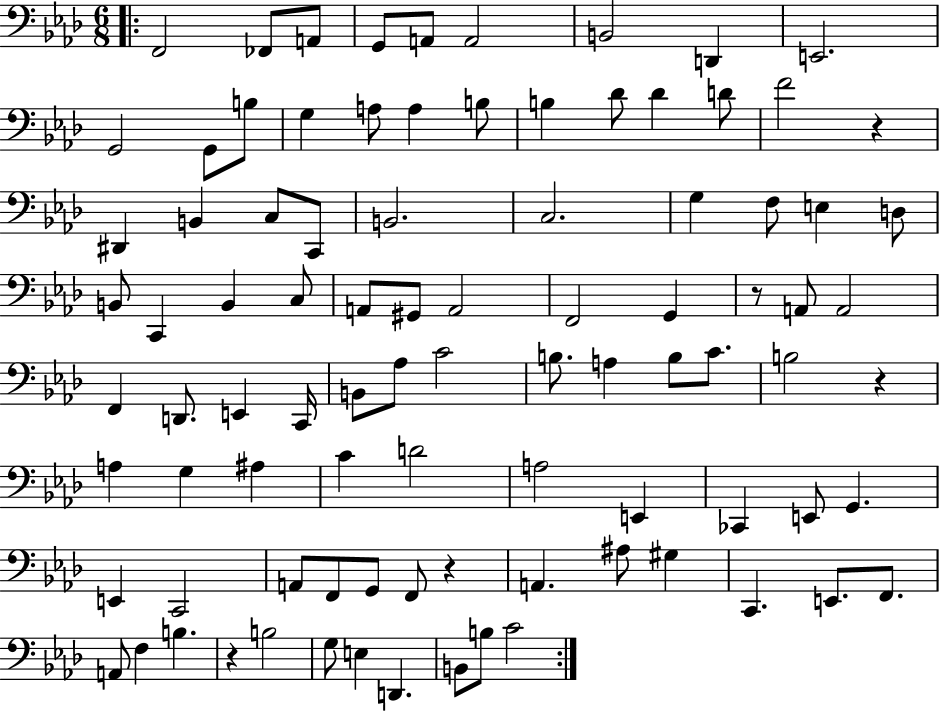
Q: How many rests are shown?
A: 5